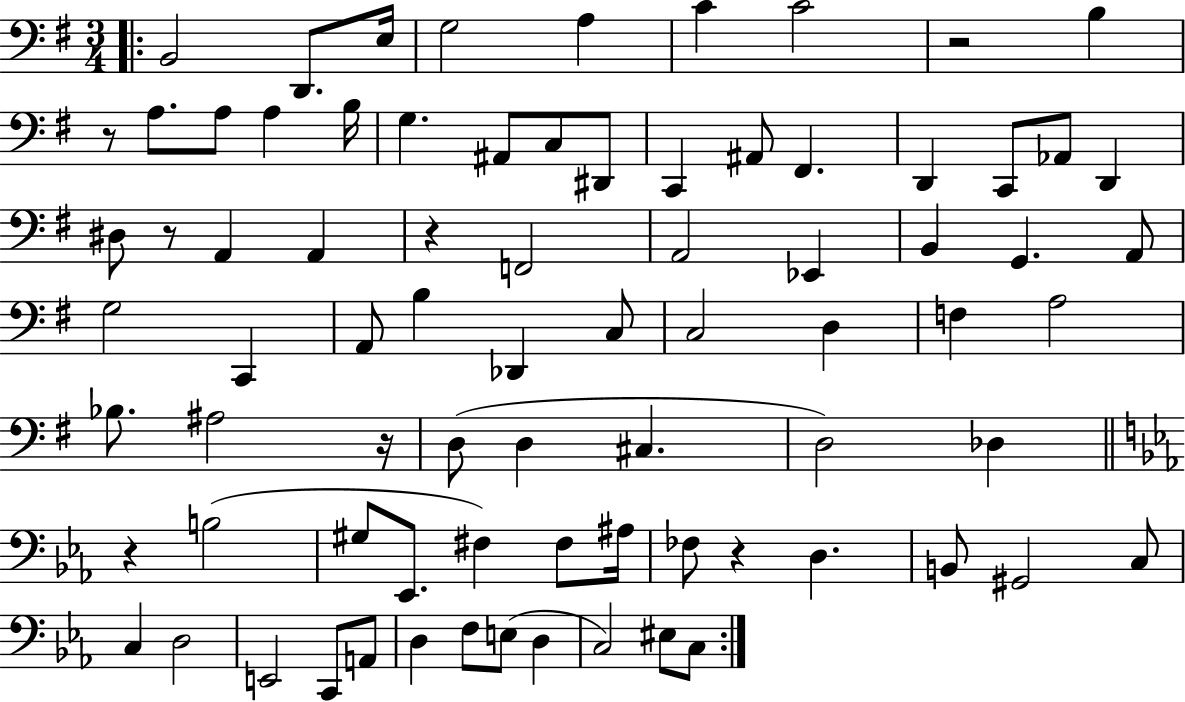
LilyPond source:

{
  \clef bass
  \numericTimeSignature
  \time 3/4
  \key g \major
  \repeat volta 2 { \bar ".|:" b,2 d,8. e16 | g2 a4 | c'4 c'2 | r2 b4 | \break r8 a8. a8 a4 b16 | g4. ais,8 c8 dis,8 | c,4 ais,8 fis,4. | d,4 c,8 aes,8 d,4 | \break dis8 r8 a,4 a,4 | r4 f,2 | a,2 ees,4 | b,4 g,4. a,8 | \break g2 c,4 | a,8 b4 des,4 c8 | c2 d4 | f4 a2 | \break bes8. ais2 r16 | d8( d4 cis4. | d2) des4 | \bar "||" \break \key ees \major r4 b2( | gis8 ees,8. fis4) fis8 ais16 | fes8 r4 d4. | b,8 gis,2 c8 | \break c4 d2 | e,2 c,8 a,8 | d4 f8 e8( d4 | c2) eis8 c8 | \break }
}